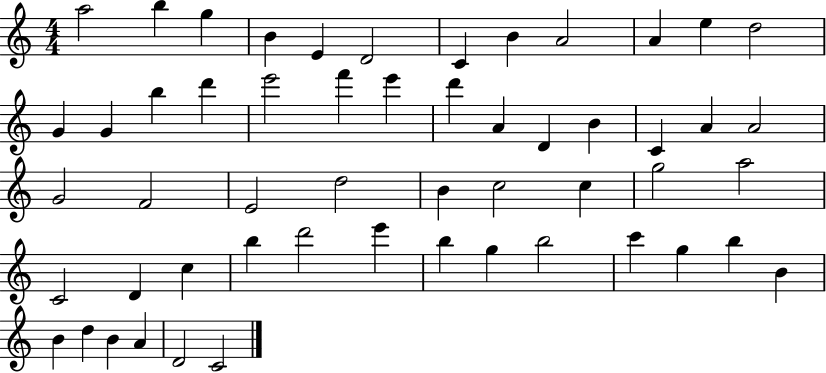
X:1
T:
M:4/4
L:1/8
K:C
a4 b2 g2 | B2 E2 D4 | C2 B2 A4 | A2 e2 d4 |
G2 G2 b2 d'2 | e'4 f'2 e'2 | d'2 A2 D2 B2 | C2 A2 A4 |
G4 F4 | E4 d4 | B2 c4 c2 | g4 a4 |
C4 D2 c2 | b2 d'4 e'2 | b2 g2 b4 | c'2 g2 b2 B2 |
B2 d2 B2 A2 | D4 C4 |]